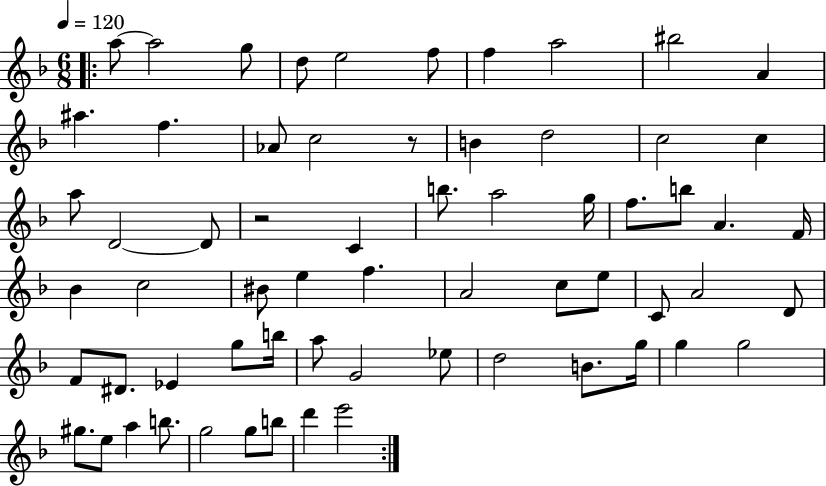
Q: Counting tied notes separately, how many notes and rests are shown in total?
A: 64